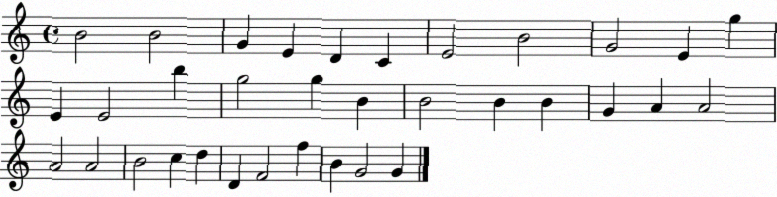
X:1
T:
M:C
L:1/8
K:C
B4 B4 | G2 E2 D2 C2 | E4 B4 | G4 E2 g2 |
E2 E4 b2 | g4 g2 B2 | B4 B2 B2 | G2 A2 A4 |
A4 A4 | B4 c2 d2 | D2 F4 f2 | B2 G4 G2 |]